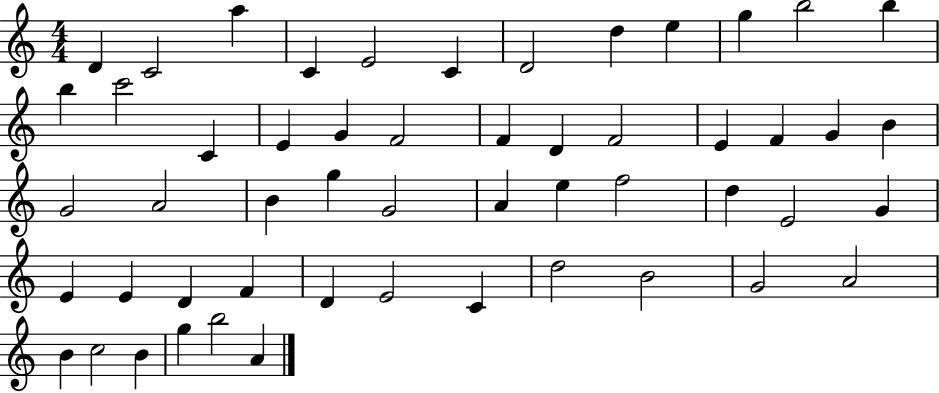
X:1
T:
M:4/4
L:1/8
K:C
D2 C4 a2 | C2 E4 C2 | D4 d2 e2 | g2 b4 b2 |
b2 c'4 C2 | E2 G2 F4 | F2 D2 F4 | E2 F2 G2 B2 |
G4 A4 | B2 g2 G4 | A2 e2 f4 | d2 E4 G2 |
E2 E2 D2 F2 | D2 E4 C2 | d4 B4 | G4 A4 |
B2 c4 B2 | g2 b4 A2 |]